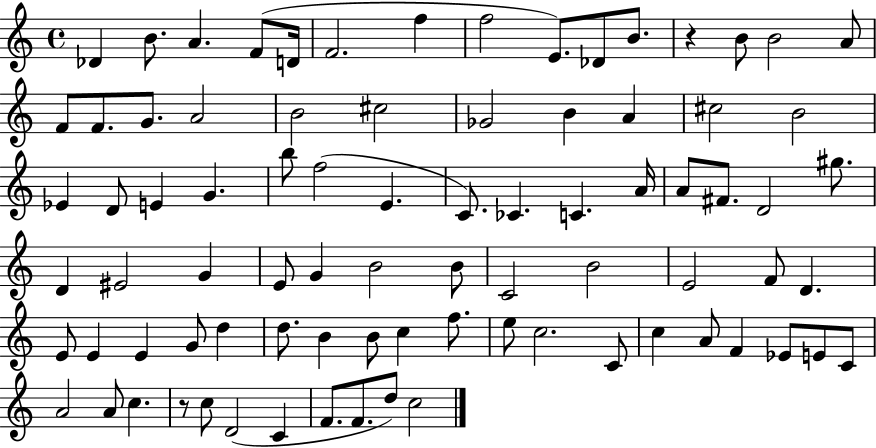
Db4/q B4/e. A4/q. F4/e D4/s F4/h. F5/q F5/h E4/e. Db4/e B4/e. R/q B4/e B4/h A4/e F4/e F4/e. G4/e. A4/h B4/h C#5/h Gb4/h B4/q A4/q C#5/h B4/h Eb4/q D4/e E4/q G4/q. B5/e F5/h E4/q. C4/e. Cb4/q. C4/q. A4/s A4/e F#4/e. D4/h G#5/e. D4/q E#4/h G4/q E4/e G4/q B4/h B4/e C4/h B4/h E4/h F4/e D4/q. E4/e E4/q E4/q G4/e D5/q D5/e. B4/q B4/e C5/q F5/e. E5/e C5/h. C4/e C5/q A4/e F4/q Eb4/e E4/e C4/e A4/h A4/e C5/q. R/e C5/e D4/h C4/q F4/e. F4/e. D5/e C5/h